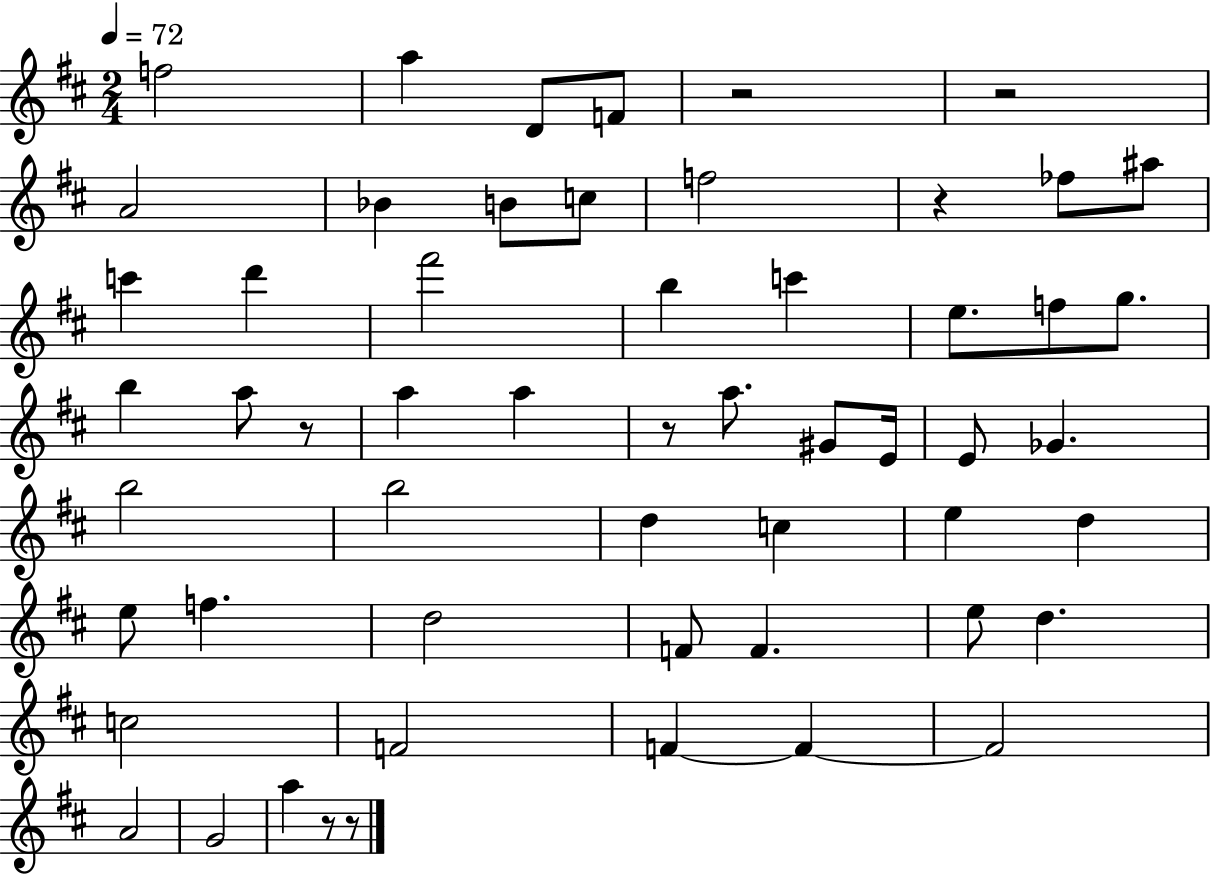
{
  \clef treble
  \numericTimeSignature
  \time 2/4
  \key d \major
  \tempo 4 = 72
  f''2 | a''4 d'8 f'8 | r2 | r2 | \break a'2 | bes'4 b'8 c''8 | f''2 | r4 fes''8 ais''8 | \break c'''4 d'''4 | fis'''2 | b''4 c'''4 | e''8. f''8 g''8. | \break b''4 a''8 r8 | a''4 a''4 | r8 a''8. gis'8 e'16 | e'8 ges'4. | \break b''2 | b''2 | d''4 c''4 | e''4 d''4 | \break e''8 f''4. | d''2 | f'8 f'4. | e''8 d''4. | \break c''2 | f'2 | f'4~ f'4~ | f'2 | \break a'2 | g'2 | a''4 r8 r8 | \bar "|."
}